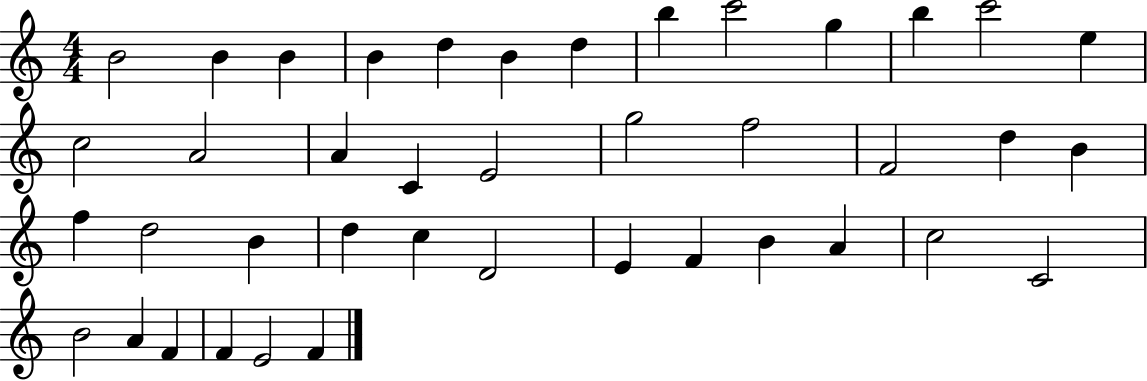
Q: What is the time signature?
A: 4/4